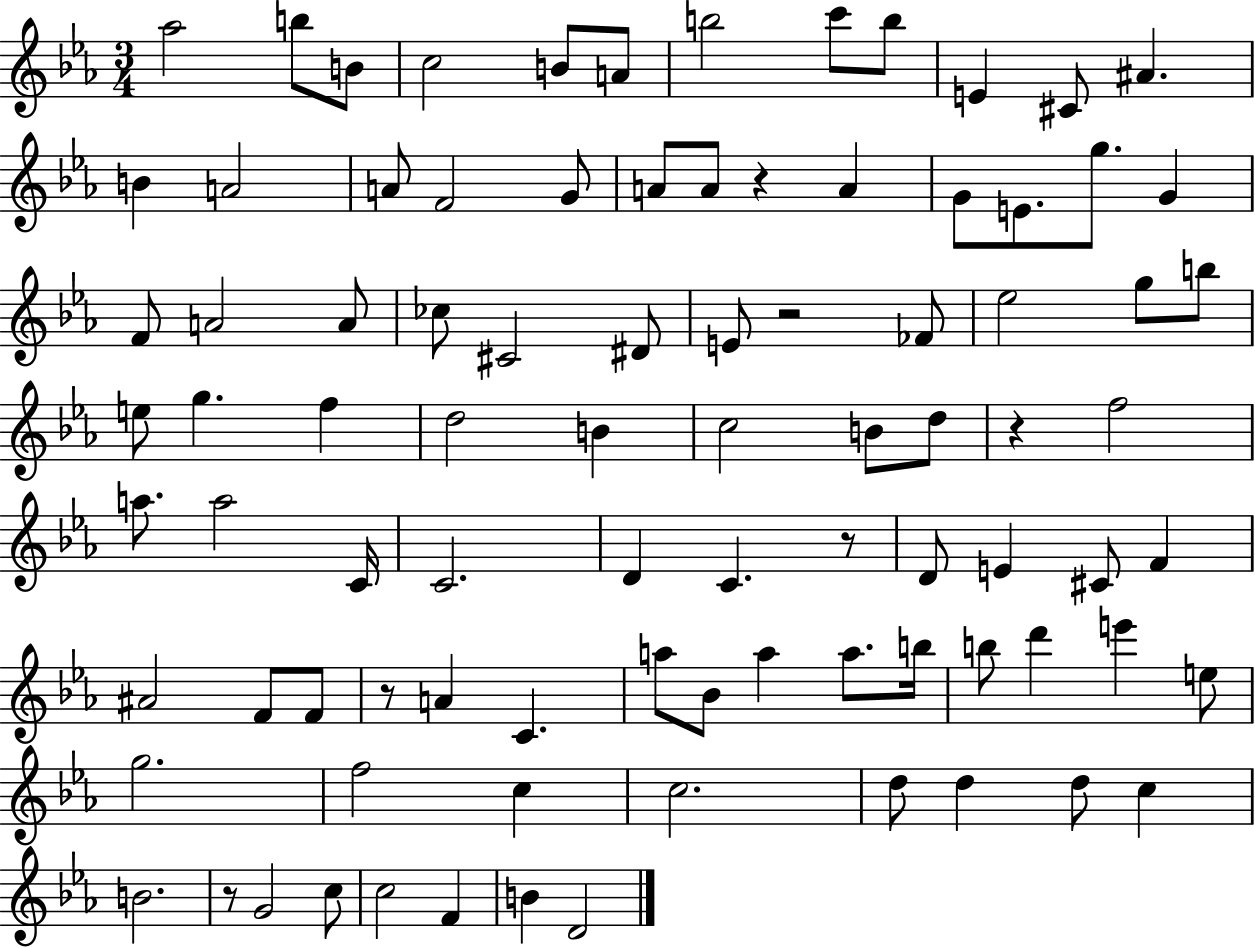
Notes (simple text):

Ab5/h B5/e B4/e C5/h B4/e A4/e B5/h C6/e B5/e E4/q C#4/e A#4/q. B4/q A4/h A4/e F4/h G4/e A4/e A4/e R/q A4/q G4/e E4/e. G5/e. G4/q F4/e A4/h A4/e Cb5/e C#4/h D#4/e E4/e R/h Fb4/e Eb5/h G5/e B5/e E5/e G5/q. F5/q D5/h B4/q C5/h B4/e D5/e R/q F5/h A5/e. A5/h C4/s C4/h. D4/q C4/q. R/e D4/e E4/q C#4/e F4/q A#4/h F4/e F4/e R/e A4/q C4/q. A5/e Bb4/e A5/q A5/e. B5/s B5/e D6/q E6/q E5/e G5/h. F5/h C5/q C5/h. D5/e D5/q D5/e C5/q B4/h. R/e G4/h C5/e C5/h F4/q B4/q D4/h